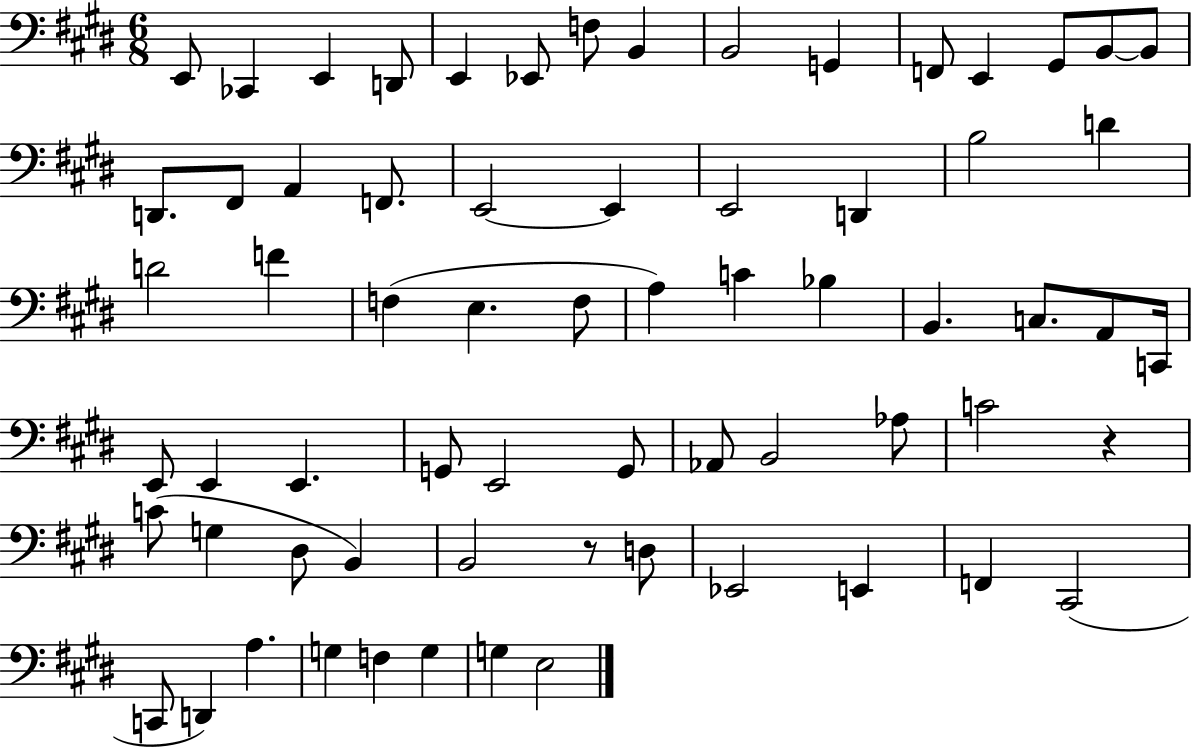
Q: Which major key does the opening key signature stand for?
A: E major